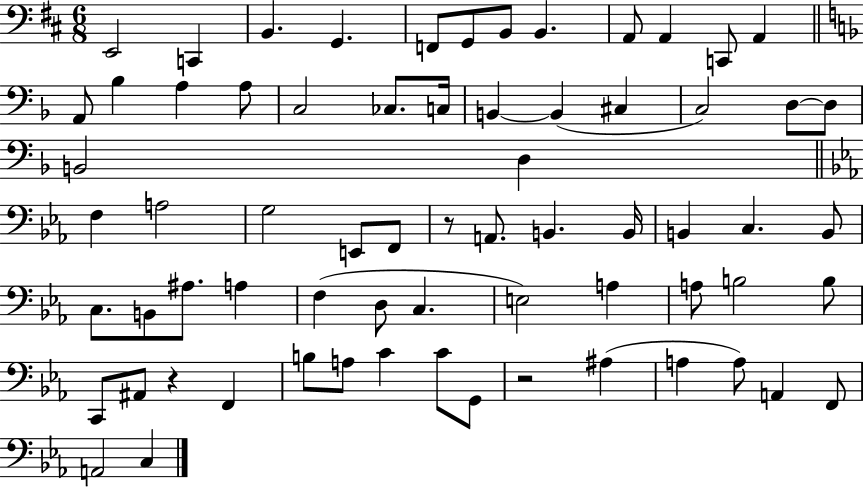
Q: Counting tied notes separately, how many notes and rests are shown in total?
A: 68